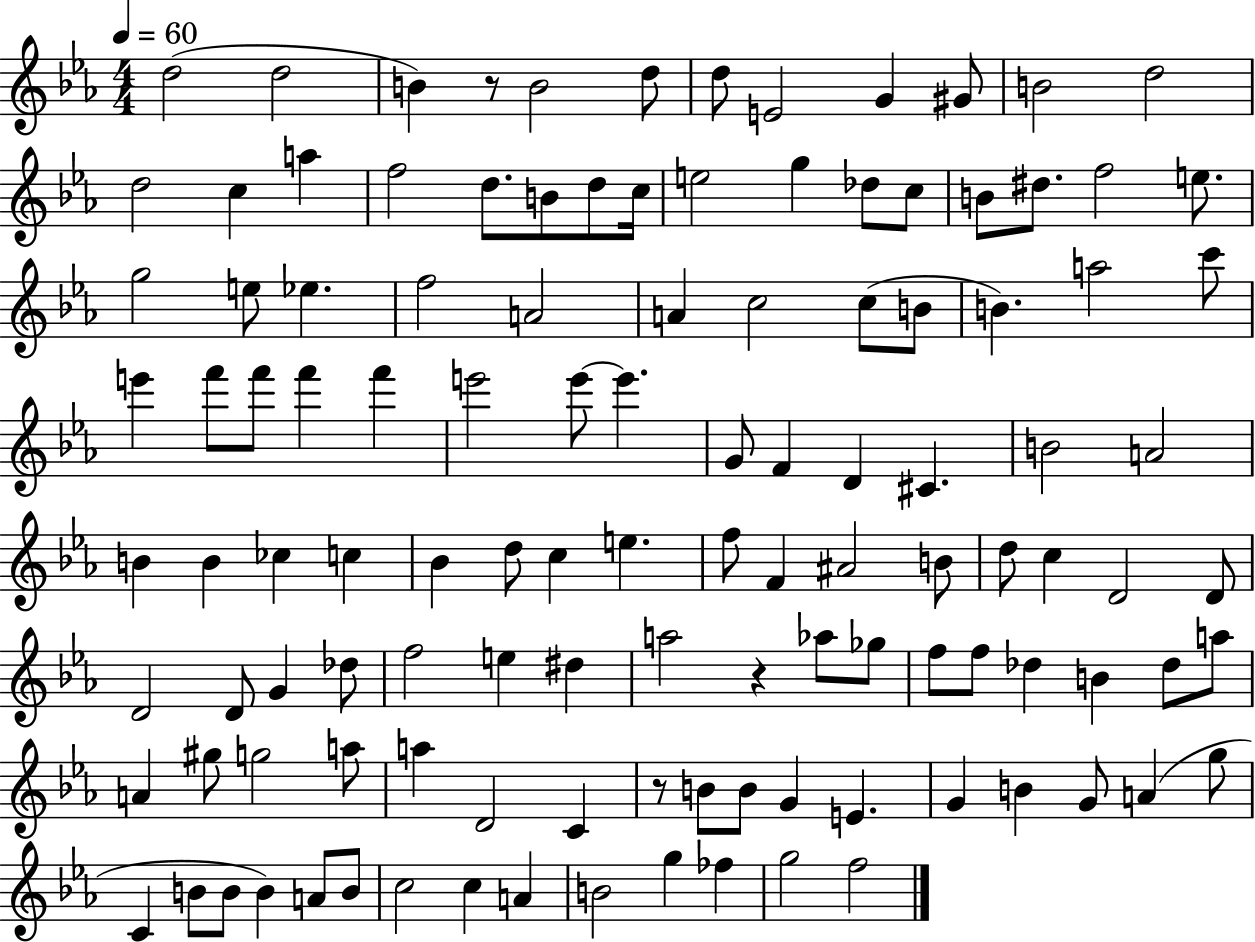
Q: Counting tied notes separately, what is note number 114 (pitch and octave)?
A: G5